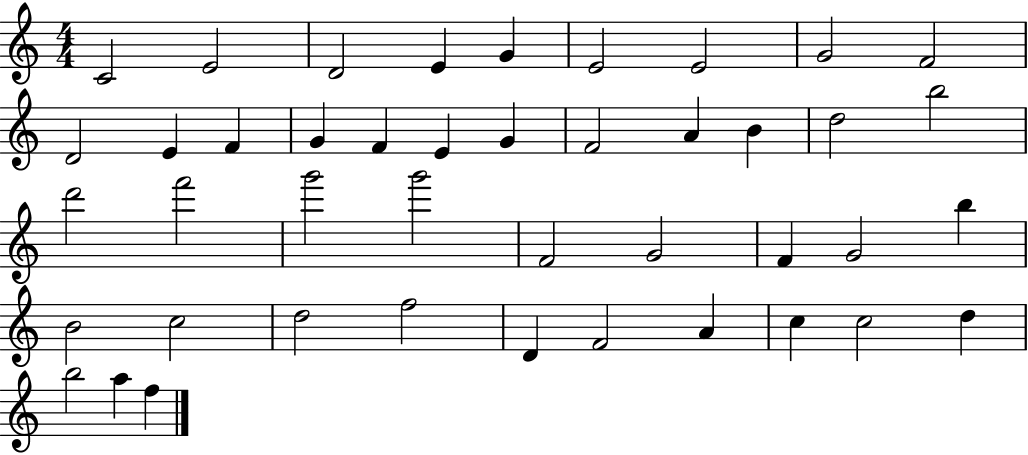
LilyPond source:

{
  \clef treble
  \numericTimeSignature
  \time 4/4
  \key c \major
  c'2 e'2 | d'2 e'4 g'4 | e'2 e'2 | g'2 f'2 | \break d'2 e'4 f'4 | g'4 f'4 e'4 g'4 | f'2 a'4 b'4 | d''2 b''2 | \break d'''2 f'''2 | g'''2 g'''2 | f'2 g'2 | f'4 g'2 b''4 | \break b'2 c''2 | d''2 f''2 | d'4 f'2 a'4 | c''4 c''2 d''4 | \break b''2 a''4 f''4 | \bar "|."
}